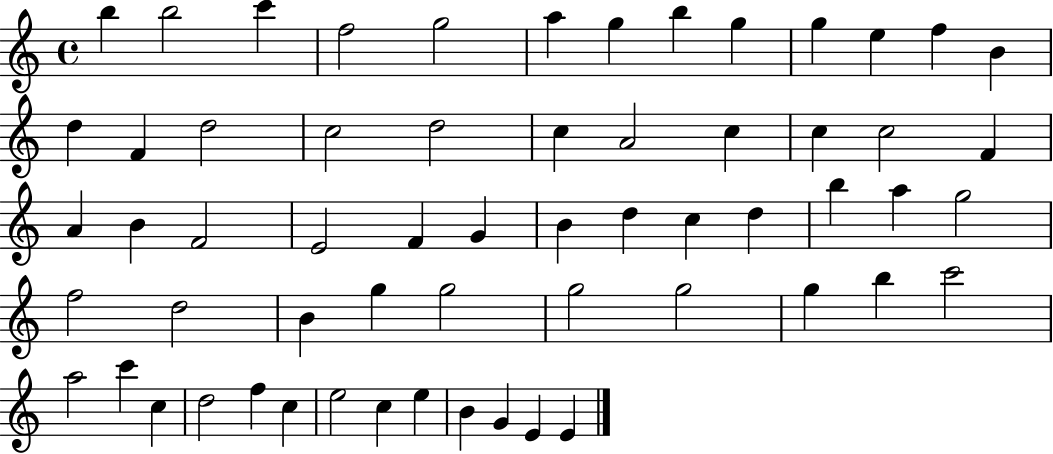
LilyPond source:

{
  \clef treble
  \time 4/4
  \defaultTimeSignature
  \key c \major
  b''4 b''2 c'''4 | f''2 g''2 | a''4 g''4 b''4 g''4 | g''4 e''4 f''4 b'4 | \break d''4 f'4 d''2 | c''2 d''2 | c''4 a'2 c''4 | c''4 c''2 f'4 | \break a'4 b'4 f'2 | e'2 f'4 g'4 | b'4 d''4 c''4 d''4 | b''4 a''4 g''2 | \break f''2 d''2 | b'4 g''4 g''2 | g''2 g''2 | g''4 b''4 c'''2 | \break a''2 c'''4 c''4 | d''2 f''4 c''4 | e''2 c''4 e''4 | b'4 g'4 e'4 e'4 | \break \bar "|."
}